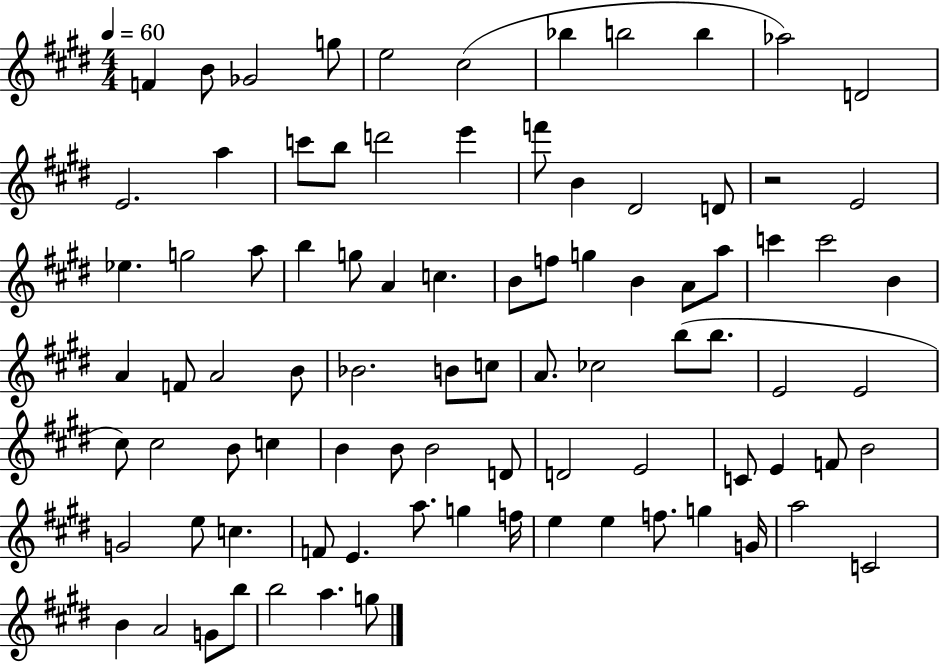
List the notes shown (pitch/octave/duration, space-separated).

F4/q B4/e Gb4/h G5/e E5/h C#5/h Bb5/q B5/h B5/q Ab5/h D4/h E4/h. A5/q C6/e B5/e D6/h E6/q F6/e B4/q D#4/h D4/e R/h E4/h Eb5/q. G5/h A5/e B5/q G5/e A4/q C5/q. B4/e F5/e G5/q B4/q A4/e A5/e C6/q C6/h B4/q A4/q F4/e A4/h B4/e Bb4/h. B4/e C5/e A4/e. Cb5/h B5/e B5/e. E4/h E4/h C#5/e C#5/h B4/e C5/q B4/q B4/e B4/h D4/e D4/h E4/h C4/e E4/q F4/e B4/h G4/h E5/e C5/q. F4/e E4/q. A5/e. G5/q F5/s E5/q E5/q F5/e. G5/q G4/s A5/h C4/h B4/q A4/h G4/e B5/e B5/h A5/q. G5/e